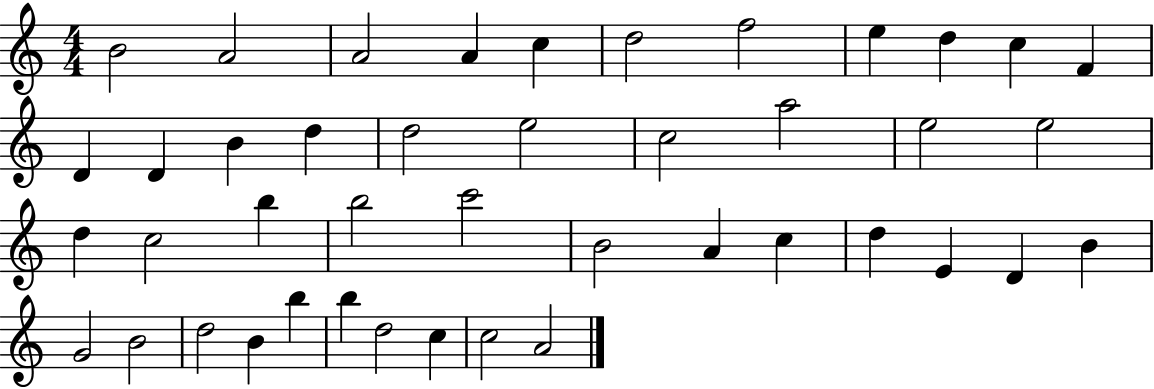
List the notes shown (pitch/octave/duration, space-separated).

B4/h A4/h A4/h A4/q C5/q D5/h F5/h E5/q D5/q C5/q F4/q D4/q D4/q B4/q D5/q D5/h E5/h C5/h A5/h E5/h E5/h D5/q C5/h B5/q B5/h C6/h B4/h A4/q C5/q D5/q E4/q D4/q B4/q G4/h B4/h D5/h B4/q B5/q B5/q D5/h C5/q C5/h A4/h